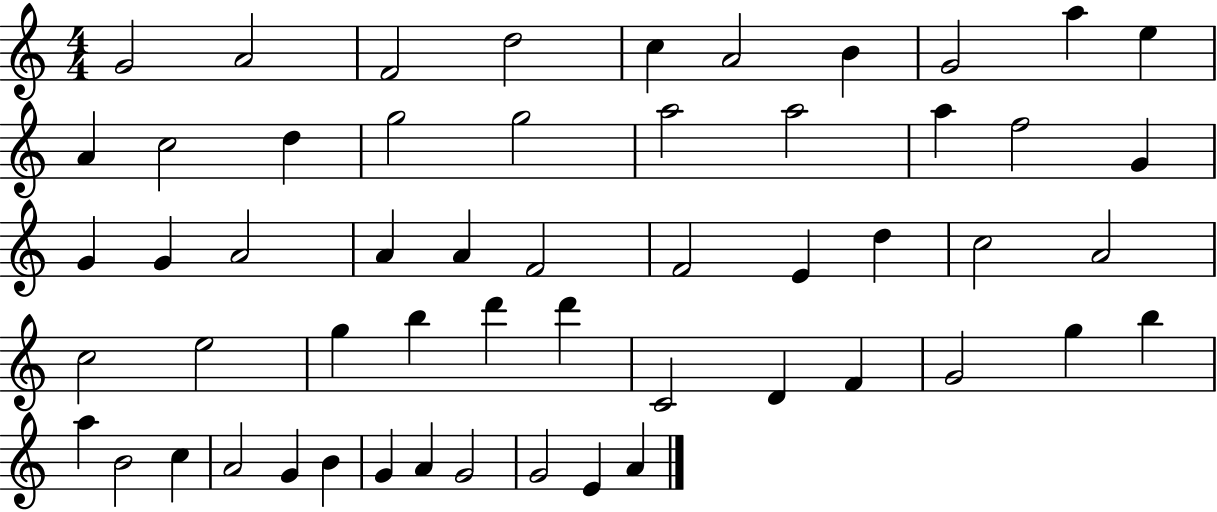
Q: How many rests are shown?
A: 0